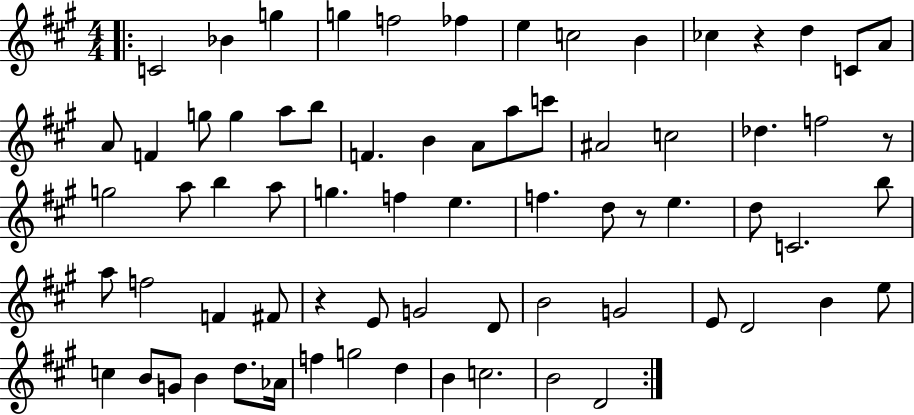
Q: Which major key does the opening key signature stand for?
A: A major